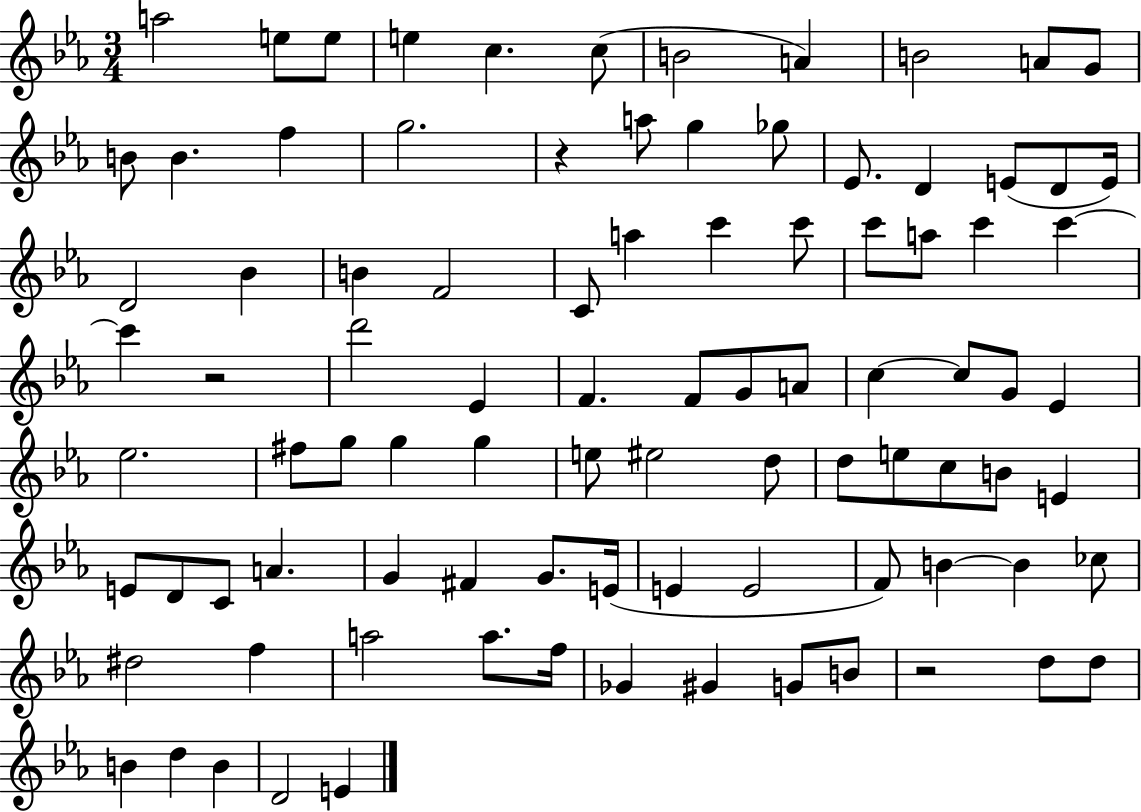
A5/h E5/e E5/e E5/q C5/q. C5/e B4/h A4/q B4/h A4/e G4/e B4/e B4/q. F5/q G5/h. R/q A5/e G5/q Gb5/e Eb4/e. D4/q E4/e D4/e E4/s D4/h Bb4/q B4/q F4/h C4/e A5/q C6/q C6/e C6/e A5/e C6/q C6/q C6/q R/h D6/h Eb4/q F4/q. F4/e G4/e A4/e C5/q C5/e G4/e Eb4/q Eb5/h. F#5/e G5/e G5/q G5/q E5/e E#5/h D5/e D5/e E5/e C5/e B4/e E4/q E4/e D4/e C4/e A4/q. G4/q F#4/q G4/e. E4/s E4/q E4/h F4/e B4/q B4/q Cb5/e D#5/h F5/q A5/h A5/e. F5/s Gb4/q G#4/q G4/e B4/e R/h D5/e D5/e B4/q D5/q B4/q D4/h E4/q